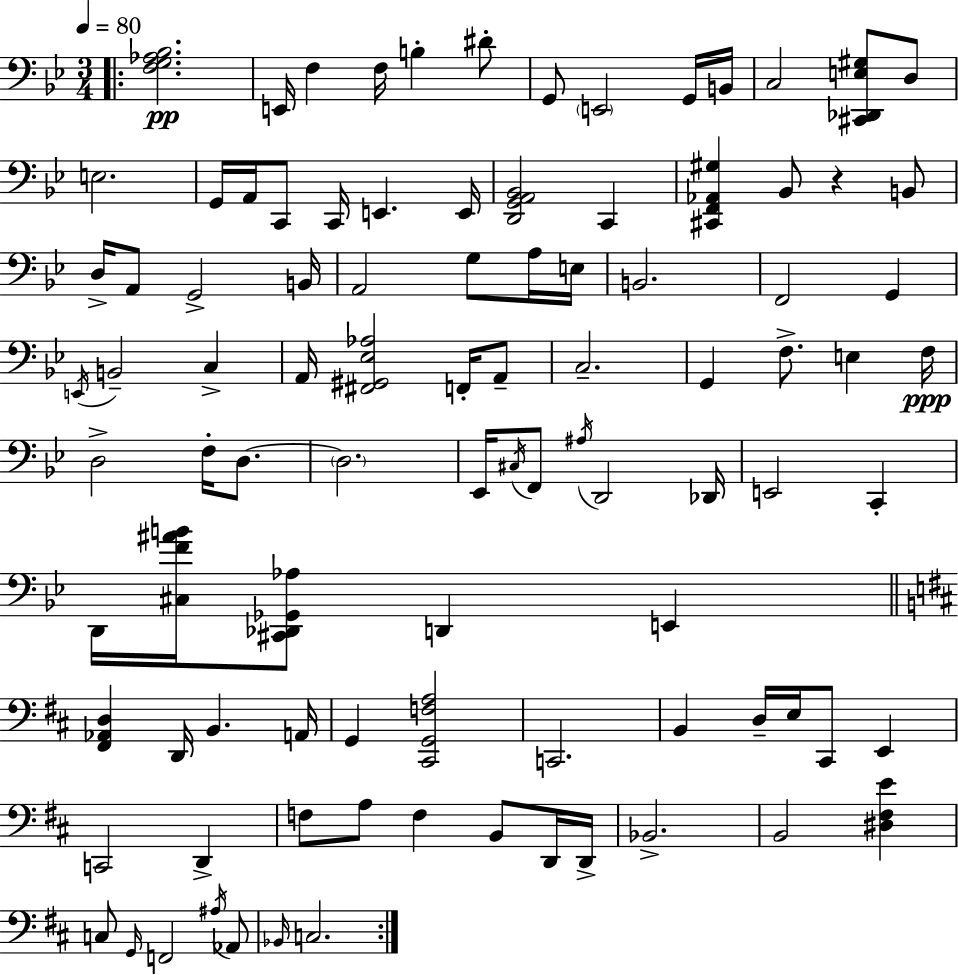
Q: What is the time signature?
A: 3/4